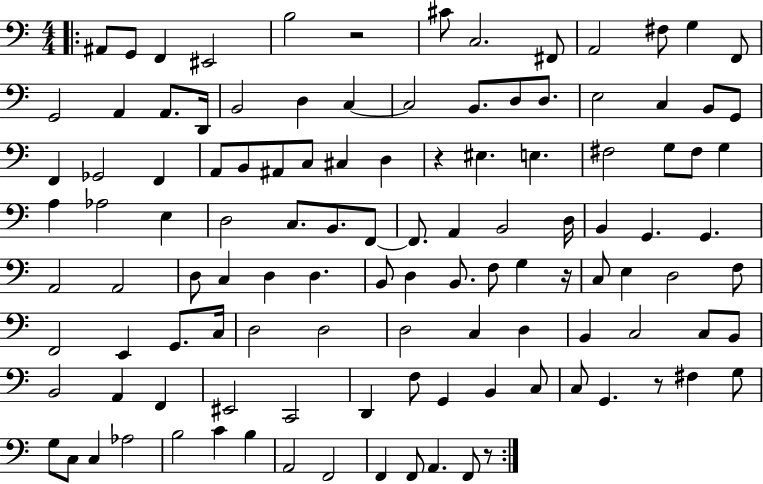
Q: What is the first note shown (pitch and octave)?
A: A#2